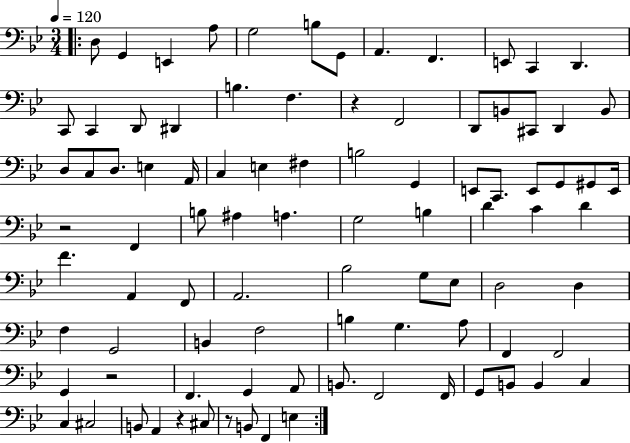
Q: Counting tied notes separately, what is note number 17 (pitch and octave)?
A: B3